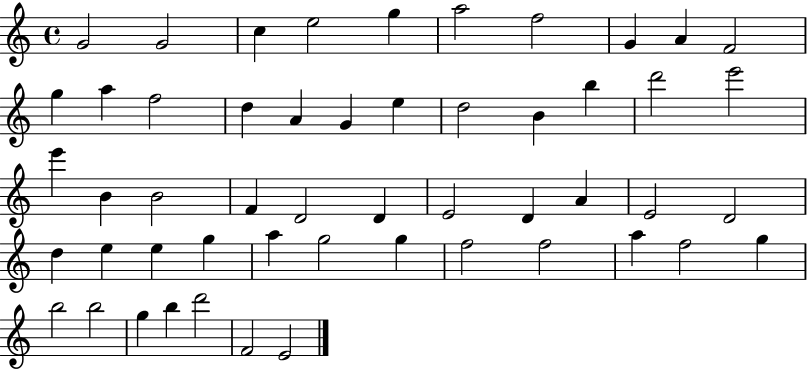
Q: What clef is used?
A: treble